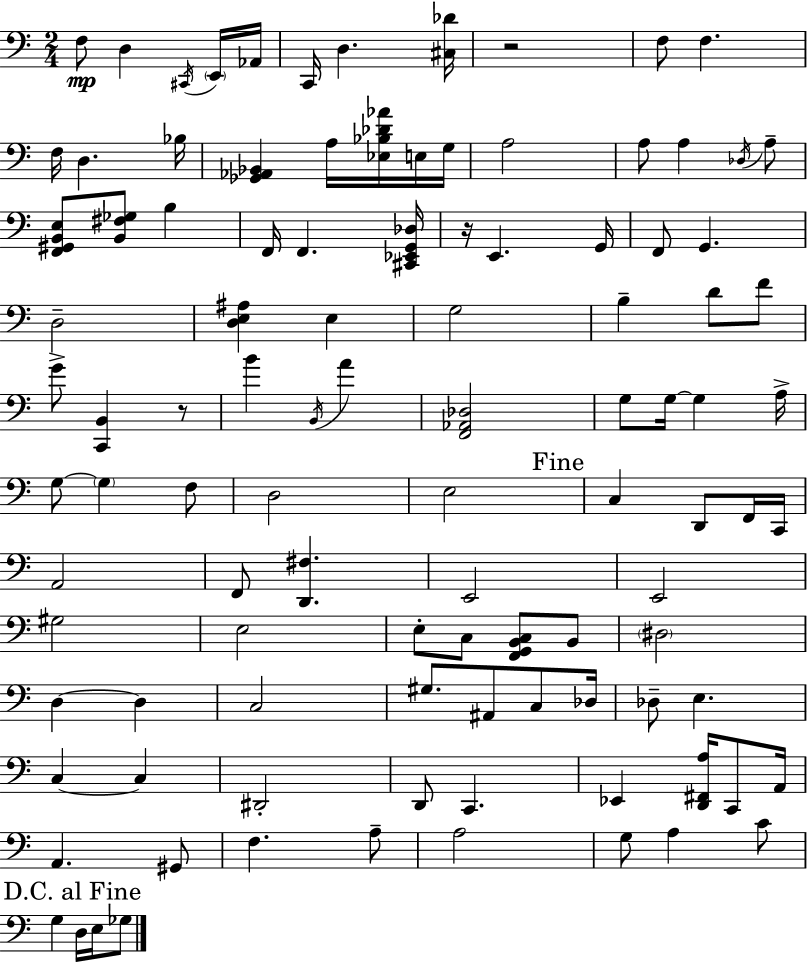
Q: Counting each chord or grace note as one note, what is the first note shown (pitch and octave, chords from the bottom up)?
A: F3